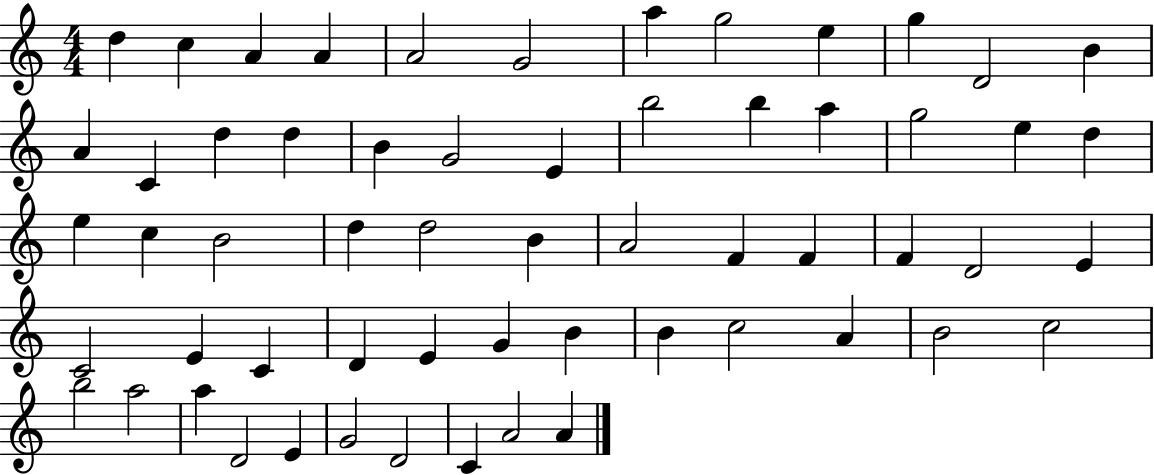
{
  \clef treble
  \numericTimeSignature
  \time 4/4
  \key c \major
  d''4 c''4 a'4 a'4 | a'2 g'2 | a''4 g''2 e''4 | g''4 d'2 b'4 | \break a'4 c'4 d''4 d''4 | b'4 g'2 e'4 | b''2 b''4 a''4 | g''2 e''4 d''4 | \break e''4 c''4 b'2 | d''4 d''2 b'4 | a'2 f'4 f'4 | f'4 d'2 e'4 | \break c'2 e'4 c'4 | d'4 e'4 g'4 b'4 | b'4 c''2 a'4 | b'2 c''2 | \break b''2 a''2 | a''4 d'2 e'4 | g'2 d'2 | c'4 a'2 a'4 | \break \bar "|."
}